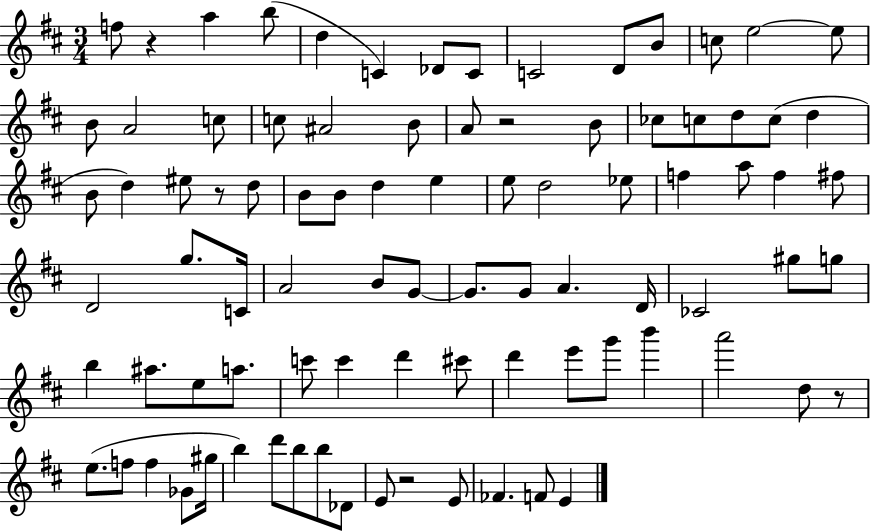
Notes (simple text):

F5/e R/q A5/q B5/e D5/q C4/q Db4/e C4/e C4/h D4/e B4/e C5/e E5/h E5/e B4/e A4/h C5/e C5/e A#4/h B4/e A4/e R/h B4/e Cb5/e C5/e D5/e C5/e D5/q B4/e D5/q E#5/e R/e D5/e B4/e B4/e D5/q E5/q E5/e D5/h Eb5/e F5/q A5/e F5/q F#5/e D4/h G5/e. C4/s A4/h B4/e G4/e G4/e. G4/e A4/q. D4/s Cb4/h G#5/e G5/e B5/q A#5/e. E5/e A5/e. C6/e C6/q D6/q C#6/e D6/q E6/e G6/e B6/q A6/h D5/e R/e E5/e. F5/e F5/q Gb4/e G#5/s B5/q D6/e B5/e B5/e Db4/e E4/e R/h E4/e Fb4/q. F4/e E4/q